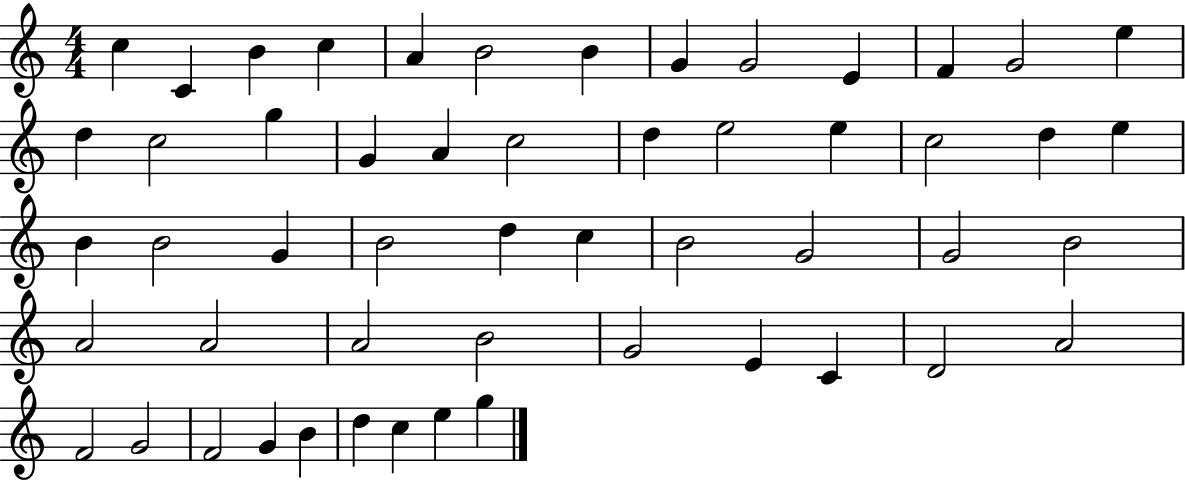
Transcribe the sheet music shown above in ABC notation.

X:1
T:
M:4/4
L:1/8
K:C
c2 C2 B2 c2 | A2 B4 B2 | G2 G4 E2 | F2 G4 e2 |
d2 c4 g2 | G2 A2 c4 | d2 e4 e2 | c4 d2 e2 |
B2 B4 G2 | B4 d2 c2 | B4 G4 | G4 B4 |
A4 A4 | A4 B4 | G4 E2 C2 | D4 A4 |
F4 G4 | F4 G2 B2 | d2 c2 e2 g2 |]